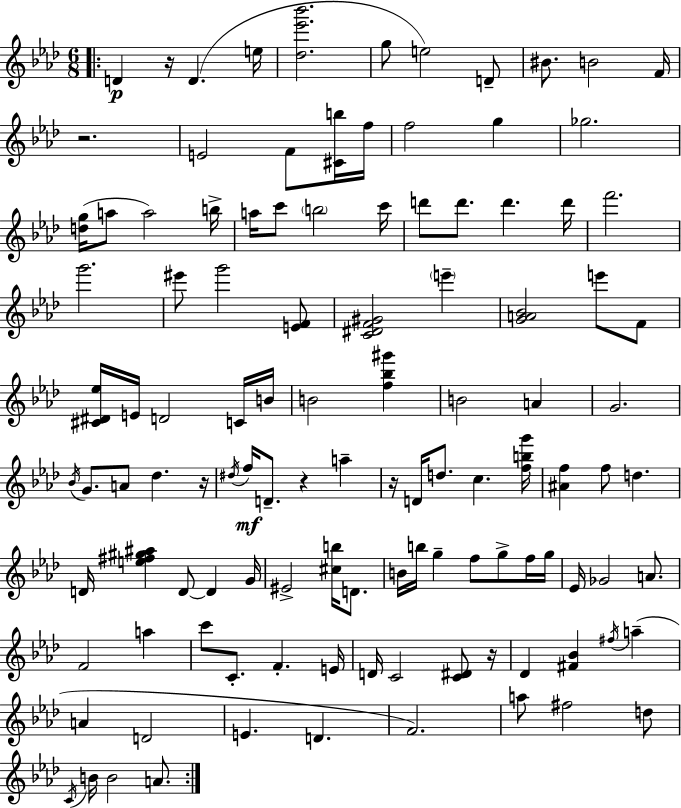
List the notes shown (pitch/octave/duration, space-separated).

D4/q R/s D4/q. E5/s [Db5,Eb6,Bb6]/h. G5/e E5/h D4/e B#4/e. B4/h F4/s R/h. E4/h F4/e [C#4,B5]/s F5/s F5/h G5/q Gb5/h. [D5,G5]/s A5/e A5/h B5/s A5/s C6/e B5/h C6/s D6/e D6/e. D6/q. D6/s F6/h. G6/h. E#6/e G6/h [E4,F4]/e [C4,D#4,F4,G#4]/h E6/q [G4,A4,Bb4]/h E6/e F4/e [C#4,D#4,Eb5]/s E4/s D4/h C4/s B4/s B4/h [F5,Bb5,G#6]/q B4/h A4/q G4/h. {Bb4/s} G4/e. A4/e Db5/q. R/s {D#5/s} F5/s D4/e. R/q A5/q R/s D4/s D5/e. C5/q. [F5,B5,G6]/s [A#4,F5]/q F5/e D5/q. D4/s [E5,F#5,G#5,A#5]/q D4/e D4/q G4/s E#4/h [C#5,B5]/s D4/e. B4/s B5/s G5/q F5/e G5/e F5/s G5/s Eb4/s Gb4/h A4/e. F4/h A5/q C6/e C4/e. F4/q. E4/s D4/s C4/h [C4,D#4]/e R/s Db4/q [F#4,Bb4]/q {F#5/s} A5/q A4/q D4/h E4/q. D4/q. F4/h. A5/e F#5/h D5/e {C4/s} B4/s B4/h A4/e.